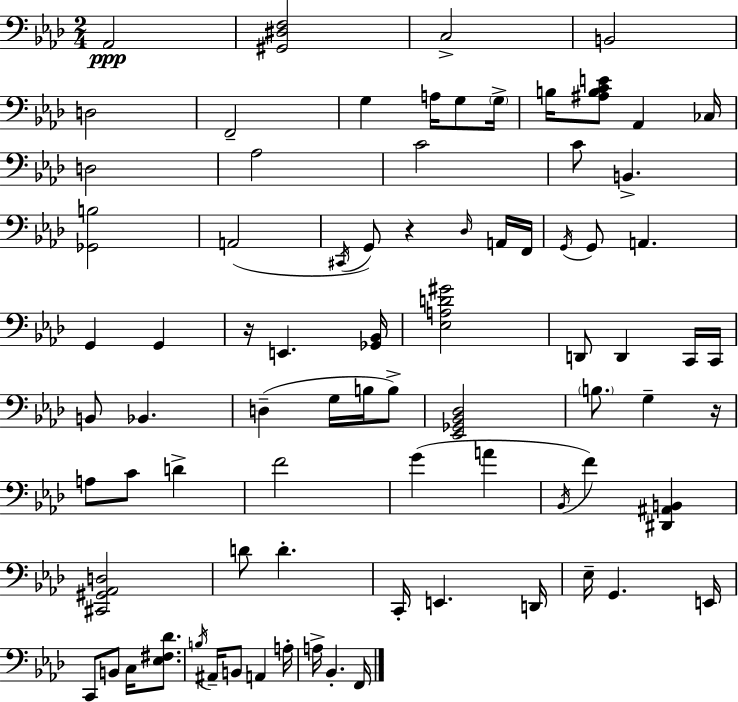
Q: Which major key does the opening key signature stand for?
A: Ab major